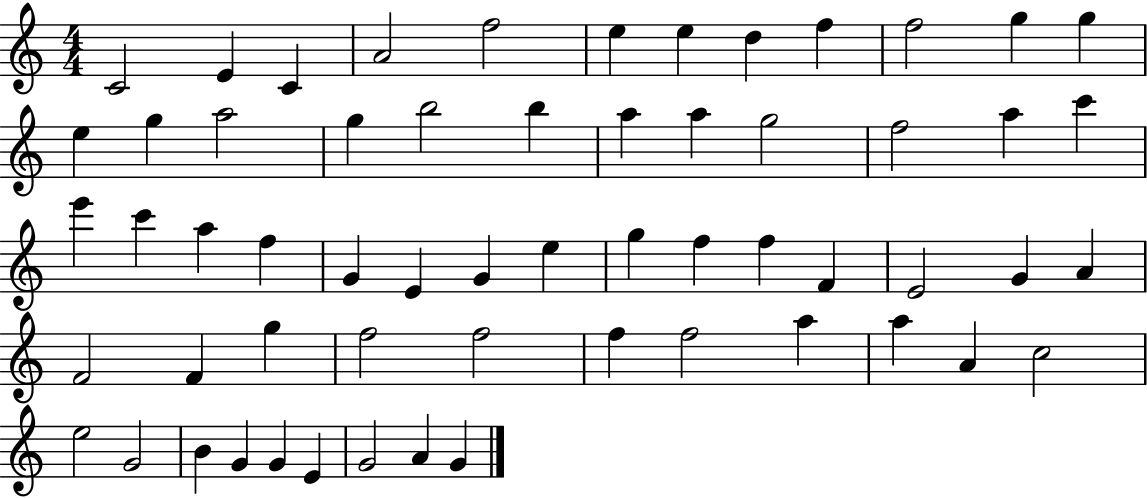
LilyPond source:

{
  \clef treble
  \numericTimeSignature
  \time 4/4
  \key c \major
  c'2 e'4 c'4 | a'2 f''2 | e''4 e''4 d''4 f''4 | f''2 g''4 g''4 | \break e''4 g''4 a''2 | g''4 b''2 b''4 | a''4 a''4 g''2 | f''2 a''4 c'''4 | \break e'''4 c'''4 a''4 f''4 | g'4 e'4 g'4 e''4 | g''4 f''4 f''4 f'4 | e'2 g'4 a'4 | \break f'2 f'4 g''4 | f''2 f''2 | f''4 f''2 a''4 | a''4 a'4 c''2 | \break e''2 g'2 | b'4 g'4 g'4 e'4 | g'2 a'4 g'4 | \bar "|."
}